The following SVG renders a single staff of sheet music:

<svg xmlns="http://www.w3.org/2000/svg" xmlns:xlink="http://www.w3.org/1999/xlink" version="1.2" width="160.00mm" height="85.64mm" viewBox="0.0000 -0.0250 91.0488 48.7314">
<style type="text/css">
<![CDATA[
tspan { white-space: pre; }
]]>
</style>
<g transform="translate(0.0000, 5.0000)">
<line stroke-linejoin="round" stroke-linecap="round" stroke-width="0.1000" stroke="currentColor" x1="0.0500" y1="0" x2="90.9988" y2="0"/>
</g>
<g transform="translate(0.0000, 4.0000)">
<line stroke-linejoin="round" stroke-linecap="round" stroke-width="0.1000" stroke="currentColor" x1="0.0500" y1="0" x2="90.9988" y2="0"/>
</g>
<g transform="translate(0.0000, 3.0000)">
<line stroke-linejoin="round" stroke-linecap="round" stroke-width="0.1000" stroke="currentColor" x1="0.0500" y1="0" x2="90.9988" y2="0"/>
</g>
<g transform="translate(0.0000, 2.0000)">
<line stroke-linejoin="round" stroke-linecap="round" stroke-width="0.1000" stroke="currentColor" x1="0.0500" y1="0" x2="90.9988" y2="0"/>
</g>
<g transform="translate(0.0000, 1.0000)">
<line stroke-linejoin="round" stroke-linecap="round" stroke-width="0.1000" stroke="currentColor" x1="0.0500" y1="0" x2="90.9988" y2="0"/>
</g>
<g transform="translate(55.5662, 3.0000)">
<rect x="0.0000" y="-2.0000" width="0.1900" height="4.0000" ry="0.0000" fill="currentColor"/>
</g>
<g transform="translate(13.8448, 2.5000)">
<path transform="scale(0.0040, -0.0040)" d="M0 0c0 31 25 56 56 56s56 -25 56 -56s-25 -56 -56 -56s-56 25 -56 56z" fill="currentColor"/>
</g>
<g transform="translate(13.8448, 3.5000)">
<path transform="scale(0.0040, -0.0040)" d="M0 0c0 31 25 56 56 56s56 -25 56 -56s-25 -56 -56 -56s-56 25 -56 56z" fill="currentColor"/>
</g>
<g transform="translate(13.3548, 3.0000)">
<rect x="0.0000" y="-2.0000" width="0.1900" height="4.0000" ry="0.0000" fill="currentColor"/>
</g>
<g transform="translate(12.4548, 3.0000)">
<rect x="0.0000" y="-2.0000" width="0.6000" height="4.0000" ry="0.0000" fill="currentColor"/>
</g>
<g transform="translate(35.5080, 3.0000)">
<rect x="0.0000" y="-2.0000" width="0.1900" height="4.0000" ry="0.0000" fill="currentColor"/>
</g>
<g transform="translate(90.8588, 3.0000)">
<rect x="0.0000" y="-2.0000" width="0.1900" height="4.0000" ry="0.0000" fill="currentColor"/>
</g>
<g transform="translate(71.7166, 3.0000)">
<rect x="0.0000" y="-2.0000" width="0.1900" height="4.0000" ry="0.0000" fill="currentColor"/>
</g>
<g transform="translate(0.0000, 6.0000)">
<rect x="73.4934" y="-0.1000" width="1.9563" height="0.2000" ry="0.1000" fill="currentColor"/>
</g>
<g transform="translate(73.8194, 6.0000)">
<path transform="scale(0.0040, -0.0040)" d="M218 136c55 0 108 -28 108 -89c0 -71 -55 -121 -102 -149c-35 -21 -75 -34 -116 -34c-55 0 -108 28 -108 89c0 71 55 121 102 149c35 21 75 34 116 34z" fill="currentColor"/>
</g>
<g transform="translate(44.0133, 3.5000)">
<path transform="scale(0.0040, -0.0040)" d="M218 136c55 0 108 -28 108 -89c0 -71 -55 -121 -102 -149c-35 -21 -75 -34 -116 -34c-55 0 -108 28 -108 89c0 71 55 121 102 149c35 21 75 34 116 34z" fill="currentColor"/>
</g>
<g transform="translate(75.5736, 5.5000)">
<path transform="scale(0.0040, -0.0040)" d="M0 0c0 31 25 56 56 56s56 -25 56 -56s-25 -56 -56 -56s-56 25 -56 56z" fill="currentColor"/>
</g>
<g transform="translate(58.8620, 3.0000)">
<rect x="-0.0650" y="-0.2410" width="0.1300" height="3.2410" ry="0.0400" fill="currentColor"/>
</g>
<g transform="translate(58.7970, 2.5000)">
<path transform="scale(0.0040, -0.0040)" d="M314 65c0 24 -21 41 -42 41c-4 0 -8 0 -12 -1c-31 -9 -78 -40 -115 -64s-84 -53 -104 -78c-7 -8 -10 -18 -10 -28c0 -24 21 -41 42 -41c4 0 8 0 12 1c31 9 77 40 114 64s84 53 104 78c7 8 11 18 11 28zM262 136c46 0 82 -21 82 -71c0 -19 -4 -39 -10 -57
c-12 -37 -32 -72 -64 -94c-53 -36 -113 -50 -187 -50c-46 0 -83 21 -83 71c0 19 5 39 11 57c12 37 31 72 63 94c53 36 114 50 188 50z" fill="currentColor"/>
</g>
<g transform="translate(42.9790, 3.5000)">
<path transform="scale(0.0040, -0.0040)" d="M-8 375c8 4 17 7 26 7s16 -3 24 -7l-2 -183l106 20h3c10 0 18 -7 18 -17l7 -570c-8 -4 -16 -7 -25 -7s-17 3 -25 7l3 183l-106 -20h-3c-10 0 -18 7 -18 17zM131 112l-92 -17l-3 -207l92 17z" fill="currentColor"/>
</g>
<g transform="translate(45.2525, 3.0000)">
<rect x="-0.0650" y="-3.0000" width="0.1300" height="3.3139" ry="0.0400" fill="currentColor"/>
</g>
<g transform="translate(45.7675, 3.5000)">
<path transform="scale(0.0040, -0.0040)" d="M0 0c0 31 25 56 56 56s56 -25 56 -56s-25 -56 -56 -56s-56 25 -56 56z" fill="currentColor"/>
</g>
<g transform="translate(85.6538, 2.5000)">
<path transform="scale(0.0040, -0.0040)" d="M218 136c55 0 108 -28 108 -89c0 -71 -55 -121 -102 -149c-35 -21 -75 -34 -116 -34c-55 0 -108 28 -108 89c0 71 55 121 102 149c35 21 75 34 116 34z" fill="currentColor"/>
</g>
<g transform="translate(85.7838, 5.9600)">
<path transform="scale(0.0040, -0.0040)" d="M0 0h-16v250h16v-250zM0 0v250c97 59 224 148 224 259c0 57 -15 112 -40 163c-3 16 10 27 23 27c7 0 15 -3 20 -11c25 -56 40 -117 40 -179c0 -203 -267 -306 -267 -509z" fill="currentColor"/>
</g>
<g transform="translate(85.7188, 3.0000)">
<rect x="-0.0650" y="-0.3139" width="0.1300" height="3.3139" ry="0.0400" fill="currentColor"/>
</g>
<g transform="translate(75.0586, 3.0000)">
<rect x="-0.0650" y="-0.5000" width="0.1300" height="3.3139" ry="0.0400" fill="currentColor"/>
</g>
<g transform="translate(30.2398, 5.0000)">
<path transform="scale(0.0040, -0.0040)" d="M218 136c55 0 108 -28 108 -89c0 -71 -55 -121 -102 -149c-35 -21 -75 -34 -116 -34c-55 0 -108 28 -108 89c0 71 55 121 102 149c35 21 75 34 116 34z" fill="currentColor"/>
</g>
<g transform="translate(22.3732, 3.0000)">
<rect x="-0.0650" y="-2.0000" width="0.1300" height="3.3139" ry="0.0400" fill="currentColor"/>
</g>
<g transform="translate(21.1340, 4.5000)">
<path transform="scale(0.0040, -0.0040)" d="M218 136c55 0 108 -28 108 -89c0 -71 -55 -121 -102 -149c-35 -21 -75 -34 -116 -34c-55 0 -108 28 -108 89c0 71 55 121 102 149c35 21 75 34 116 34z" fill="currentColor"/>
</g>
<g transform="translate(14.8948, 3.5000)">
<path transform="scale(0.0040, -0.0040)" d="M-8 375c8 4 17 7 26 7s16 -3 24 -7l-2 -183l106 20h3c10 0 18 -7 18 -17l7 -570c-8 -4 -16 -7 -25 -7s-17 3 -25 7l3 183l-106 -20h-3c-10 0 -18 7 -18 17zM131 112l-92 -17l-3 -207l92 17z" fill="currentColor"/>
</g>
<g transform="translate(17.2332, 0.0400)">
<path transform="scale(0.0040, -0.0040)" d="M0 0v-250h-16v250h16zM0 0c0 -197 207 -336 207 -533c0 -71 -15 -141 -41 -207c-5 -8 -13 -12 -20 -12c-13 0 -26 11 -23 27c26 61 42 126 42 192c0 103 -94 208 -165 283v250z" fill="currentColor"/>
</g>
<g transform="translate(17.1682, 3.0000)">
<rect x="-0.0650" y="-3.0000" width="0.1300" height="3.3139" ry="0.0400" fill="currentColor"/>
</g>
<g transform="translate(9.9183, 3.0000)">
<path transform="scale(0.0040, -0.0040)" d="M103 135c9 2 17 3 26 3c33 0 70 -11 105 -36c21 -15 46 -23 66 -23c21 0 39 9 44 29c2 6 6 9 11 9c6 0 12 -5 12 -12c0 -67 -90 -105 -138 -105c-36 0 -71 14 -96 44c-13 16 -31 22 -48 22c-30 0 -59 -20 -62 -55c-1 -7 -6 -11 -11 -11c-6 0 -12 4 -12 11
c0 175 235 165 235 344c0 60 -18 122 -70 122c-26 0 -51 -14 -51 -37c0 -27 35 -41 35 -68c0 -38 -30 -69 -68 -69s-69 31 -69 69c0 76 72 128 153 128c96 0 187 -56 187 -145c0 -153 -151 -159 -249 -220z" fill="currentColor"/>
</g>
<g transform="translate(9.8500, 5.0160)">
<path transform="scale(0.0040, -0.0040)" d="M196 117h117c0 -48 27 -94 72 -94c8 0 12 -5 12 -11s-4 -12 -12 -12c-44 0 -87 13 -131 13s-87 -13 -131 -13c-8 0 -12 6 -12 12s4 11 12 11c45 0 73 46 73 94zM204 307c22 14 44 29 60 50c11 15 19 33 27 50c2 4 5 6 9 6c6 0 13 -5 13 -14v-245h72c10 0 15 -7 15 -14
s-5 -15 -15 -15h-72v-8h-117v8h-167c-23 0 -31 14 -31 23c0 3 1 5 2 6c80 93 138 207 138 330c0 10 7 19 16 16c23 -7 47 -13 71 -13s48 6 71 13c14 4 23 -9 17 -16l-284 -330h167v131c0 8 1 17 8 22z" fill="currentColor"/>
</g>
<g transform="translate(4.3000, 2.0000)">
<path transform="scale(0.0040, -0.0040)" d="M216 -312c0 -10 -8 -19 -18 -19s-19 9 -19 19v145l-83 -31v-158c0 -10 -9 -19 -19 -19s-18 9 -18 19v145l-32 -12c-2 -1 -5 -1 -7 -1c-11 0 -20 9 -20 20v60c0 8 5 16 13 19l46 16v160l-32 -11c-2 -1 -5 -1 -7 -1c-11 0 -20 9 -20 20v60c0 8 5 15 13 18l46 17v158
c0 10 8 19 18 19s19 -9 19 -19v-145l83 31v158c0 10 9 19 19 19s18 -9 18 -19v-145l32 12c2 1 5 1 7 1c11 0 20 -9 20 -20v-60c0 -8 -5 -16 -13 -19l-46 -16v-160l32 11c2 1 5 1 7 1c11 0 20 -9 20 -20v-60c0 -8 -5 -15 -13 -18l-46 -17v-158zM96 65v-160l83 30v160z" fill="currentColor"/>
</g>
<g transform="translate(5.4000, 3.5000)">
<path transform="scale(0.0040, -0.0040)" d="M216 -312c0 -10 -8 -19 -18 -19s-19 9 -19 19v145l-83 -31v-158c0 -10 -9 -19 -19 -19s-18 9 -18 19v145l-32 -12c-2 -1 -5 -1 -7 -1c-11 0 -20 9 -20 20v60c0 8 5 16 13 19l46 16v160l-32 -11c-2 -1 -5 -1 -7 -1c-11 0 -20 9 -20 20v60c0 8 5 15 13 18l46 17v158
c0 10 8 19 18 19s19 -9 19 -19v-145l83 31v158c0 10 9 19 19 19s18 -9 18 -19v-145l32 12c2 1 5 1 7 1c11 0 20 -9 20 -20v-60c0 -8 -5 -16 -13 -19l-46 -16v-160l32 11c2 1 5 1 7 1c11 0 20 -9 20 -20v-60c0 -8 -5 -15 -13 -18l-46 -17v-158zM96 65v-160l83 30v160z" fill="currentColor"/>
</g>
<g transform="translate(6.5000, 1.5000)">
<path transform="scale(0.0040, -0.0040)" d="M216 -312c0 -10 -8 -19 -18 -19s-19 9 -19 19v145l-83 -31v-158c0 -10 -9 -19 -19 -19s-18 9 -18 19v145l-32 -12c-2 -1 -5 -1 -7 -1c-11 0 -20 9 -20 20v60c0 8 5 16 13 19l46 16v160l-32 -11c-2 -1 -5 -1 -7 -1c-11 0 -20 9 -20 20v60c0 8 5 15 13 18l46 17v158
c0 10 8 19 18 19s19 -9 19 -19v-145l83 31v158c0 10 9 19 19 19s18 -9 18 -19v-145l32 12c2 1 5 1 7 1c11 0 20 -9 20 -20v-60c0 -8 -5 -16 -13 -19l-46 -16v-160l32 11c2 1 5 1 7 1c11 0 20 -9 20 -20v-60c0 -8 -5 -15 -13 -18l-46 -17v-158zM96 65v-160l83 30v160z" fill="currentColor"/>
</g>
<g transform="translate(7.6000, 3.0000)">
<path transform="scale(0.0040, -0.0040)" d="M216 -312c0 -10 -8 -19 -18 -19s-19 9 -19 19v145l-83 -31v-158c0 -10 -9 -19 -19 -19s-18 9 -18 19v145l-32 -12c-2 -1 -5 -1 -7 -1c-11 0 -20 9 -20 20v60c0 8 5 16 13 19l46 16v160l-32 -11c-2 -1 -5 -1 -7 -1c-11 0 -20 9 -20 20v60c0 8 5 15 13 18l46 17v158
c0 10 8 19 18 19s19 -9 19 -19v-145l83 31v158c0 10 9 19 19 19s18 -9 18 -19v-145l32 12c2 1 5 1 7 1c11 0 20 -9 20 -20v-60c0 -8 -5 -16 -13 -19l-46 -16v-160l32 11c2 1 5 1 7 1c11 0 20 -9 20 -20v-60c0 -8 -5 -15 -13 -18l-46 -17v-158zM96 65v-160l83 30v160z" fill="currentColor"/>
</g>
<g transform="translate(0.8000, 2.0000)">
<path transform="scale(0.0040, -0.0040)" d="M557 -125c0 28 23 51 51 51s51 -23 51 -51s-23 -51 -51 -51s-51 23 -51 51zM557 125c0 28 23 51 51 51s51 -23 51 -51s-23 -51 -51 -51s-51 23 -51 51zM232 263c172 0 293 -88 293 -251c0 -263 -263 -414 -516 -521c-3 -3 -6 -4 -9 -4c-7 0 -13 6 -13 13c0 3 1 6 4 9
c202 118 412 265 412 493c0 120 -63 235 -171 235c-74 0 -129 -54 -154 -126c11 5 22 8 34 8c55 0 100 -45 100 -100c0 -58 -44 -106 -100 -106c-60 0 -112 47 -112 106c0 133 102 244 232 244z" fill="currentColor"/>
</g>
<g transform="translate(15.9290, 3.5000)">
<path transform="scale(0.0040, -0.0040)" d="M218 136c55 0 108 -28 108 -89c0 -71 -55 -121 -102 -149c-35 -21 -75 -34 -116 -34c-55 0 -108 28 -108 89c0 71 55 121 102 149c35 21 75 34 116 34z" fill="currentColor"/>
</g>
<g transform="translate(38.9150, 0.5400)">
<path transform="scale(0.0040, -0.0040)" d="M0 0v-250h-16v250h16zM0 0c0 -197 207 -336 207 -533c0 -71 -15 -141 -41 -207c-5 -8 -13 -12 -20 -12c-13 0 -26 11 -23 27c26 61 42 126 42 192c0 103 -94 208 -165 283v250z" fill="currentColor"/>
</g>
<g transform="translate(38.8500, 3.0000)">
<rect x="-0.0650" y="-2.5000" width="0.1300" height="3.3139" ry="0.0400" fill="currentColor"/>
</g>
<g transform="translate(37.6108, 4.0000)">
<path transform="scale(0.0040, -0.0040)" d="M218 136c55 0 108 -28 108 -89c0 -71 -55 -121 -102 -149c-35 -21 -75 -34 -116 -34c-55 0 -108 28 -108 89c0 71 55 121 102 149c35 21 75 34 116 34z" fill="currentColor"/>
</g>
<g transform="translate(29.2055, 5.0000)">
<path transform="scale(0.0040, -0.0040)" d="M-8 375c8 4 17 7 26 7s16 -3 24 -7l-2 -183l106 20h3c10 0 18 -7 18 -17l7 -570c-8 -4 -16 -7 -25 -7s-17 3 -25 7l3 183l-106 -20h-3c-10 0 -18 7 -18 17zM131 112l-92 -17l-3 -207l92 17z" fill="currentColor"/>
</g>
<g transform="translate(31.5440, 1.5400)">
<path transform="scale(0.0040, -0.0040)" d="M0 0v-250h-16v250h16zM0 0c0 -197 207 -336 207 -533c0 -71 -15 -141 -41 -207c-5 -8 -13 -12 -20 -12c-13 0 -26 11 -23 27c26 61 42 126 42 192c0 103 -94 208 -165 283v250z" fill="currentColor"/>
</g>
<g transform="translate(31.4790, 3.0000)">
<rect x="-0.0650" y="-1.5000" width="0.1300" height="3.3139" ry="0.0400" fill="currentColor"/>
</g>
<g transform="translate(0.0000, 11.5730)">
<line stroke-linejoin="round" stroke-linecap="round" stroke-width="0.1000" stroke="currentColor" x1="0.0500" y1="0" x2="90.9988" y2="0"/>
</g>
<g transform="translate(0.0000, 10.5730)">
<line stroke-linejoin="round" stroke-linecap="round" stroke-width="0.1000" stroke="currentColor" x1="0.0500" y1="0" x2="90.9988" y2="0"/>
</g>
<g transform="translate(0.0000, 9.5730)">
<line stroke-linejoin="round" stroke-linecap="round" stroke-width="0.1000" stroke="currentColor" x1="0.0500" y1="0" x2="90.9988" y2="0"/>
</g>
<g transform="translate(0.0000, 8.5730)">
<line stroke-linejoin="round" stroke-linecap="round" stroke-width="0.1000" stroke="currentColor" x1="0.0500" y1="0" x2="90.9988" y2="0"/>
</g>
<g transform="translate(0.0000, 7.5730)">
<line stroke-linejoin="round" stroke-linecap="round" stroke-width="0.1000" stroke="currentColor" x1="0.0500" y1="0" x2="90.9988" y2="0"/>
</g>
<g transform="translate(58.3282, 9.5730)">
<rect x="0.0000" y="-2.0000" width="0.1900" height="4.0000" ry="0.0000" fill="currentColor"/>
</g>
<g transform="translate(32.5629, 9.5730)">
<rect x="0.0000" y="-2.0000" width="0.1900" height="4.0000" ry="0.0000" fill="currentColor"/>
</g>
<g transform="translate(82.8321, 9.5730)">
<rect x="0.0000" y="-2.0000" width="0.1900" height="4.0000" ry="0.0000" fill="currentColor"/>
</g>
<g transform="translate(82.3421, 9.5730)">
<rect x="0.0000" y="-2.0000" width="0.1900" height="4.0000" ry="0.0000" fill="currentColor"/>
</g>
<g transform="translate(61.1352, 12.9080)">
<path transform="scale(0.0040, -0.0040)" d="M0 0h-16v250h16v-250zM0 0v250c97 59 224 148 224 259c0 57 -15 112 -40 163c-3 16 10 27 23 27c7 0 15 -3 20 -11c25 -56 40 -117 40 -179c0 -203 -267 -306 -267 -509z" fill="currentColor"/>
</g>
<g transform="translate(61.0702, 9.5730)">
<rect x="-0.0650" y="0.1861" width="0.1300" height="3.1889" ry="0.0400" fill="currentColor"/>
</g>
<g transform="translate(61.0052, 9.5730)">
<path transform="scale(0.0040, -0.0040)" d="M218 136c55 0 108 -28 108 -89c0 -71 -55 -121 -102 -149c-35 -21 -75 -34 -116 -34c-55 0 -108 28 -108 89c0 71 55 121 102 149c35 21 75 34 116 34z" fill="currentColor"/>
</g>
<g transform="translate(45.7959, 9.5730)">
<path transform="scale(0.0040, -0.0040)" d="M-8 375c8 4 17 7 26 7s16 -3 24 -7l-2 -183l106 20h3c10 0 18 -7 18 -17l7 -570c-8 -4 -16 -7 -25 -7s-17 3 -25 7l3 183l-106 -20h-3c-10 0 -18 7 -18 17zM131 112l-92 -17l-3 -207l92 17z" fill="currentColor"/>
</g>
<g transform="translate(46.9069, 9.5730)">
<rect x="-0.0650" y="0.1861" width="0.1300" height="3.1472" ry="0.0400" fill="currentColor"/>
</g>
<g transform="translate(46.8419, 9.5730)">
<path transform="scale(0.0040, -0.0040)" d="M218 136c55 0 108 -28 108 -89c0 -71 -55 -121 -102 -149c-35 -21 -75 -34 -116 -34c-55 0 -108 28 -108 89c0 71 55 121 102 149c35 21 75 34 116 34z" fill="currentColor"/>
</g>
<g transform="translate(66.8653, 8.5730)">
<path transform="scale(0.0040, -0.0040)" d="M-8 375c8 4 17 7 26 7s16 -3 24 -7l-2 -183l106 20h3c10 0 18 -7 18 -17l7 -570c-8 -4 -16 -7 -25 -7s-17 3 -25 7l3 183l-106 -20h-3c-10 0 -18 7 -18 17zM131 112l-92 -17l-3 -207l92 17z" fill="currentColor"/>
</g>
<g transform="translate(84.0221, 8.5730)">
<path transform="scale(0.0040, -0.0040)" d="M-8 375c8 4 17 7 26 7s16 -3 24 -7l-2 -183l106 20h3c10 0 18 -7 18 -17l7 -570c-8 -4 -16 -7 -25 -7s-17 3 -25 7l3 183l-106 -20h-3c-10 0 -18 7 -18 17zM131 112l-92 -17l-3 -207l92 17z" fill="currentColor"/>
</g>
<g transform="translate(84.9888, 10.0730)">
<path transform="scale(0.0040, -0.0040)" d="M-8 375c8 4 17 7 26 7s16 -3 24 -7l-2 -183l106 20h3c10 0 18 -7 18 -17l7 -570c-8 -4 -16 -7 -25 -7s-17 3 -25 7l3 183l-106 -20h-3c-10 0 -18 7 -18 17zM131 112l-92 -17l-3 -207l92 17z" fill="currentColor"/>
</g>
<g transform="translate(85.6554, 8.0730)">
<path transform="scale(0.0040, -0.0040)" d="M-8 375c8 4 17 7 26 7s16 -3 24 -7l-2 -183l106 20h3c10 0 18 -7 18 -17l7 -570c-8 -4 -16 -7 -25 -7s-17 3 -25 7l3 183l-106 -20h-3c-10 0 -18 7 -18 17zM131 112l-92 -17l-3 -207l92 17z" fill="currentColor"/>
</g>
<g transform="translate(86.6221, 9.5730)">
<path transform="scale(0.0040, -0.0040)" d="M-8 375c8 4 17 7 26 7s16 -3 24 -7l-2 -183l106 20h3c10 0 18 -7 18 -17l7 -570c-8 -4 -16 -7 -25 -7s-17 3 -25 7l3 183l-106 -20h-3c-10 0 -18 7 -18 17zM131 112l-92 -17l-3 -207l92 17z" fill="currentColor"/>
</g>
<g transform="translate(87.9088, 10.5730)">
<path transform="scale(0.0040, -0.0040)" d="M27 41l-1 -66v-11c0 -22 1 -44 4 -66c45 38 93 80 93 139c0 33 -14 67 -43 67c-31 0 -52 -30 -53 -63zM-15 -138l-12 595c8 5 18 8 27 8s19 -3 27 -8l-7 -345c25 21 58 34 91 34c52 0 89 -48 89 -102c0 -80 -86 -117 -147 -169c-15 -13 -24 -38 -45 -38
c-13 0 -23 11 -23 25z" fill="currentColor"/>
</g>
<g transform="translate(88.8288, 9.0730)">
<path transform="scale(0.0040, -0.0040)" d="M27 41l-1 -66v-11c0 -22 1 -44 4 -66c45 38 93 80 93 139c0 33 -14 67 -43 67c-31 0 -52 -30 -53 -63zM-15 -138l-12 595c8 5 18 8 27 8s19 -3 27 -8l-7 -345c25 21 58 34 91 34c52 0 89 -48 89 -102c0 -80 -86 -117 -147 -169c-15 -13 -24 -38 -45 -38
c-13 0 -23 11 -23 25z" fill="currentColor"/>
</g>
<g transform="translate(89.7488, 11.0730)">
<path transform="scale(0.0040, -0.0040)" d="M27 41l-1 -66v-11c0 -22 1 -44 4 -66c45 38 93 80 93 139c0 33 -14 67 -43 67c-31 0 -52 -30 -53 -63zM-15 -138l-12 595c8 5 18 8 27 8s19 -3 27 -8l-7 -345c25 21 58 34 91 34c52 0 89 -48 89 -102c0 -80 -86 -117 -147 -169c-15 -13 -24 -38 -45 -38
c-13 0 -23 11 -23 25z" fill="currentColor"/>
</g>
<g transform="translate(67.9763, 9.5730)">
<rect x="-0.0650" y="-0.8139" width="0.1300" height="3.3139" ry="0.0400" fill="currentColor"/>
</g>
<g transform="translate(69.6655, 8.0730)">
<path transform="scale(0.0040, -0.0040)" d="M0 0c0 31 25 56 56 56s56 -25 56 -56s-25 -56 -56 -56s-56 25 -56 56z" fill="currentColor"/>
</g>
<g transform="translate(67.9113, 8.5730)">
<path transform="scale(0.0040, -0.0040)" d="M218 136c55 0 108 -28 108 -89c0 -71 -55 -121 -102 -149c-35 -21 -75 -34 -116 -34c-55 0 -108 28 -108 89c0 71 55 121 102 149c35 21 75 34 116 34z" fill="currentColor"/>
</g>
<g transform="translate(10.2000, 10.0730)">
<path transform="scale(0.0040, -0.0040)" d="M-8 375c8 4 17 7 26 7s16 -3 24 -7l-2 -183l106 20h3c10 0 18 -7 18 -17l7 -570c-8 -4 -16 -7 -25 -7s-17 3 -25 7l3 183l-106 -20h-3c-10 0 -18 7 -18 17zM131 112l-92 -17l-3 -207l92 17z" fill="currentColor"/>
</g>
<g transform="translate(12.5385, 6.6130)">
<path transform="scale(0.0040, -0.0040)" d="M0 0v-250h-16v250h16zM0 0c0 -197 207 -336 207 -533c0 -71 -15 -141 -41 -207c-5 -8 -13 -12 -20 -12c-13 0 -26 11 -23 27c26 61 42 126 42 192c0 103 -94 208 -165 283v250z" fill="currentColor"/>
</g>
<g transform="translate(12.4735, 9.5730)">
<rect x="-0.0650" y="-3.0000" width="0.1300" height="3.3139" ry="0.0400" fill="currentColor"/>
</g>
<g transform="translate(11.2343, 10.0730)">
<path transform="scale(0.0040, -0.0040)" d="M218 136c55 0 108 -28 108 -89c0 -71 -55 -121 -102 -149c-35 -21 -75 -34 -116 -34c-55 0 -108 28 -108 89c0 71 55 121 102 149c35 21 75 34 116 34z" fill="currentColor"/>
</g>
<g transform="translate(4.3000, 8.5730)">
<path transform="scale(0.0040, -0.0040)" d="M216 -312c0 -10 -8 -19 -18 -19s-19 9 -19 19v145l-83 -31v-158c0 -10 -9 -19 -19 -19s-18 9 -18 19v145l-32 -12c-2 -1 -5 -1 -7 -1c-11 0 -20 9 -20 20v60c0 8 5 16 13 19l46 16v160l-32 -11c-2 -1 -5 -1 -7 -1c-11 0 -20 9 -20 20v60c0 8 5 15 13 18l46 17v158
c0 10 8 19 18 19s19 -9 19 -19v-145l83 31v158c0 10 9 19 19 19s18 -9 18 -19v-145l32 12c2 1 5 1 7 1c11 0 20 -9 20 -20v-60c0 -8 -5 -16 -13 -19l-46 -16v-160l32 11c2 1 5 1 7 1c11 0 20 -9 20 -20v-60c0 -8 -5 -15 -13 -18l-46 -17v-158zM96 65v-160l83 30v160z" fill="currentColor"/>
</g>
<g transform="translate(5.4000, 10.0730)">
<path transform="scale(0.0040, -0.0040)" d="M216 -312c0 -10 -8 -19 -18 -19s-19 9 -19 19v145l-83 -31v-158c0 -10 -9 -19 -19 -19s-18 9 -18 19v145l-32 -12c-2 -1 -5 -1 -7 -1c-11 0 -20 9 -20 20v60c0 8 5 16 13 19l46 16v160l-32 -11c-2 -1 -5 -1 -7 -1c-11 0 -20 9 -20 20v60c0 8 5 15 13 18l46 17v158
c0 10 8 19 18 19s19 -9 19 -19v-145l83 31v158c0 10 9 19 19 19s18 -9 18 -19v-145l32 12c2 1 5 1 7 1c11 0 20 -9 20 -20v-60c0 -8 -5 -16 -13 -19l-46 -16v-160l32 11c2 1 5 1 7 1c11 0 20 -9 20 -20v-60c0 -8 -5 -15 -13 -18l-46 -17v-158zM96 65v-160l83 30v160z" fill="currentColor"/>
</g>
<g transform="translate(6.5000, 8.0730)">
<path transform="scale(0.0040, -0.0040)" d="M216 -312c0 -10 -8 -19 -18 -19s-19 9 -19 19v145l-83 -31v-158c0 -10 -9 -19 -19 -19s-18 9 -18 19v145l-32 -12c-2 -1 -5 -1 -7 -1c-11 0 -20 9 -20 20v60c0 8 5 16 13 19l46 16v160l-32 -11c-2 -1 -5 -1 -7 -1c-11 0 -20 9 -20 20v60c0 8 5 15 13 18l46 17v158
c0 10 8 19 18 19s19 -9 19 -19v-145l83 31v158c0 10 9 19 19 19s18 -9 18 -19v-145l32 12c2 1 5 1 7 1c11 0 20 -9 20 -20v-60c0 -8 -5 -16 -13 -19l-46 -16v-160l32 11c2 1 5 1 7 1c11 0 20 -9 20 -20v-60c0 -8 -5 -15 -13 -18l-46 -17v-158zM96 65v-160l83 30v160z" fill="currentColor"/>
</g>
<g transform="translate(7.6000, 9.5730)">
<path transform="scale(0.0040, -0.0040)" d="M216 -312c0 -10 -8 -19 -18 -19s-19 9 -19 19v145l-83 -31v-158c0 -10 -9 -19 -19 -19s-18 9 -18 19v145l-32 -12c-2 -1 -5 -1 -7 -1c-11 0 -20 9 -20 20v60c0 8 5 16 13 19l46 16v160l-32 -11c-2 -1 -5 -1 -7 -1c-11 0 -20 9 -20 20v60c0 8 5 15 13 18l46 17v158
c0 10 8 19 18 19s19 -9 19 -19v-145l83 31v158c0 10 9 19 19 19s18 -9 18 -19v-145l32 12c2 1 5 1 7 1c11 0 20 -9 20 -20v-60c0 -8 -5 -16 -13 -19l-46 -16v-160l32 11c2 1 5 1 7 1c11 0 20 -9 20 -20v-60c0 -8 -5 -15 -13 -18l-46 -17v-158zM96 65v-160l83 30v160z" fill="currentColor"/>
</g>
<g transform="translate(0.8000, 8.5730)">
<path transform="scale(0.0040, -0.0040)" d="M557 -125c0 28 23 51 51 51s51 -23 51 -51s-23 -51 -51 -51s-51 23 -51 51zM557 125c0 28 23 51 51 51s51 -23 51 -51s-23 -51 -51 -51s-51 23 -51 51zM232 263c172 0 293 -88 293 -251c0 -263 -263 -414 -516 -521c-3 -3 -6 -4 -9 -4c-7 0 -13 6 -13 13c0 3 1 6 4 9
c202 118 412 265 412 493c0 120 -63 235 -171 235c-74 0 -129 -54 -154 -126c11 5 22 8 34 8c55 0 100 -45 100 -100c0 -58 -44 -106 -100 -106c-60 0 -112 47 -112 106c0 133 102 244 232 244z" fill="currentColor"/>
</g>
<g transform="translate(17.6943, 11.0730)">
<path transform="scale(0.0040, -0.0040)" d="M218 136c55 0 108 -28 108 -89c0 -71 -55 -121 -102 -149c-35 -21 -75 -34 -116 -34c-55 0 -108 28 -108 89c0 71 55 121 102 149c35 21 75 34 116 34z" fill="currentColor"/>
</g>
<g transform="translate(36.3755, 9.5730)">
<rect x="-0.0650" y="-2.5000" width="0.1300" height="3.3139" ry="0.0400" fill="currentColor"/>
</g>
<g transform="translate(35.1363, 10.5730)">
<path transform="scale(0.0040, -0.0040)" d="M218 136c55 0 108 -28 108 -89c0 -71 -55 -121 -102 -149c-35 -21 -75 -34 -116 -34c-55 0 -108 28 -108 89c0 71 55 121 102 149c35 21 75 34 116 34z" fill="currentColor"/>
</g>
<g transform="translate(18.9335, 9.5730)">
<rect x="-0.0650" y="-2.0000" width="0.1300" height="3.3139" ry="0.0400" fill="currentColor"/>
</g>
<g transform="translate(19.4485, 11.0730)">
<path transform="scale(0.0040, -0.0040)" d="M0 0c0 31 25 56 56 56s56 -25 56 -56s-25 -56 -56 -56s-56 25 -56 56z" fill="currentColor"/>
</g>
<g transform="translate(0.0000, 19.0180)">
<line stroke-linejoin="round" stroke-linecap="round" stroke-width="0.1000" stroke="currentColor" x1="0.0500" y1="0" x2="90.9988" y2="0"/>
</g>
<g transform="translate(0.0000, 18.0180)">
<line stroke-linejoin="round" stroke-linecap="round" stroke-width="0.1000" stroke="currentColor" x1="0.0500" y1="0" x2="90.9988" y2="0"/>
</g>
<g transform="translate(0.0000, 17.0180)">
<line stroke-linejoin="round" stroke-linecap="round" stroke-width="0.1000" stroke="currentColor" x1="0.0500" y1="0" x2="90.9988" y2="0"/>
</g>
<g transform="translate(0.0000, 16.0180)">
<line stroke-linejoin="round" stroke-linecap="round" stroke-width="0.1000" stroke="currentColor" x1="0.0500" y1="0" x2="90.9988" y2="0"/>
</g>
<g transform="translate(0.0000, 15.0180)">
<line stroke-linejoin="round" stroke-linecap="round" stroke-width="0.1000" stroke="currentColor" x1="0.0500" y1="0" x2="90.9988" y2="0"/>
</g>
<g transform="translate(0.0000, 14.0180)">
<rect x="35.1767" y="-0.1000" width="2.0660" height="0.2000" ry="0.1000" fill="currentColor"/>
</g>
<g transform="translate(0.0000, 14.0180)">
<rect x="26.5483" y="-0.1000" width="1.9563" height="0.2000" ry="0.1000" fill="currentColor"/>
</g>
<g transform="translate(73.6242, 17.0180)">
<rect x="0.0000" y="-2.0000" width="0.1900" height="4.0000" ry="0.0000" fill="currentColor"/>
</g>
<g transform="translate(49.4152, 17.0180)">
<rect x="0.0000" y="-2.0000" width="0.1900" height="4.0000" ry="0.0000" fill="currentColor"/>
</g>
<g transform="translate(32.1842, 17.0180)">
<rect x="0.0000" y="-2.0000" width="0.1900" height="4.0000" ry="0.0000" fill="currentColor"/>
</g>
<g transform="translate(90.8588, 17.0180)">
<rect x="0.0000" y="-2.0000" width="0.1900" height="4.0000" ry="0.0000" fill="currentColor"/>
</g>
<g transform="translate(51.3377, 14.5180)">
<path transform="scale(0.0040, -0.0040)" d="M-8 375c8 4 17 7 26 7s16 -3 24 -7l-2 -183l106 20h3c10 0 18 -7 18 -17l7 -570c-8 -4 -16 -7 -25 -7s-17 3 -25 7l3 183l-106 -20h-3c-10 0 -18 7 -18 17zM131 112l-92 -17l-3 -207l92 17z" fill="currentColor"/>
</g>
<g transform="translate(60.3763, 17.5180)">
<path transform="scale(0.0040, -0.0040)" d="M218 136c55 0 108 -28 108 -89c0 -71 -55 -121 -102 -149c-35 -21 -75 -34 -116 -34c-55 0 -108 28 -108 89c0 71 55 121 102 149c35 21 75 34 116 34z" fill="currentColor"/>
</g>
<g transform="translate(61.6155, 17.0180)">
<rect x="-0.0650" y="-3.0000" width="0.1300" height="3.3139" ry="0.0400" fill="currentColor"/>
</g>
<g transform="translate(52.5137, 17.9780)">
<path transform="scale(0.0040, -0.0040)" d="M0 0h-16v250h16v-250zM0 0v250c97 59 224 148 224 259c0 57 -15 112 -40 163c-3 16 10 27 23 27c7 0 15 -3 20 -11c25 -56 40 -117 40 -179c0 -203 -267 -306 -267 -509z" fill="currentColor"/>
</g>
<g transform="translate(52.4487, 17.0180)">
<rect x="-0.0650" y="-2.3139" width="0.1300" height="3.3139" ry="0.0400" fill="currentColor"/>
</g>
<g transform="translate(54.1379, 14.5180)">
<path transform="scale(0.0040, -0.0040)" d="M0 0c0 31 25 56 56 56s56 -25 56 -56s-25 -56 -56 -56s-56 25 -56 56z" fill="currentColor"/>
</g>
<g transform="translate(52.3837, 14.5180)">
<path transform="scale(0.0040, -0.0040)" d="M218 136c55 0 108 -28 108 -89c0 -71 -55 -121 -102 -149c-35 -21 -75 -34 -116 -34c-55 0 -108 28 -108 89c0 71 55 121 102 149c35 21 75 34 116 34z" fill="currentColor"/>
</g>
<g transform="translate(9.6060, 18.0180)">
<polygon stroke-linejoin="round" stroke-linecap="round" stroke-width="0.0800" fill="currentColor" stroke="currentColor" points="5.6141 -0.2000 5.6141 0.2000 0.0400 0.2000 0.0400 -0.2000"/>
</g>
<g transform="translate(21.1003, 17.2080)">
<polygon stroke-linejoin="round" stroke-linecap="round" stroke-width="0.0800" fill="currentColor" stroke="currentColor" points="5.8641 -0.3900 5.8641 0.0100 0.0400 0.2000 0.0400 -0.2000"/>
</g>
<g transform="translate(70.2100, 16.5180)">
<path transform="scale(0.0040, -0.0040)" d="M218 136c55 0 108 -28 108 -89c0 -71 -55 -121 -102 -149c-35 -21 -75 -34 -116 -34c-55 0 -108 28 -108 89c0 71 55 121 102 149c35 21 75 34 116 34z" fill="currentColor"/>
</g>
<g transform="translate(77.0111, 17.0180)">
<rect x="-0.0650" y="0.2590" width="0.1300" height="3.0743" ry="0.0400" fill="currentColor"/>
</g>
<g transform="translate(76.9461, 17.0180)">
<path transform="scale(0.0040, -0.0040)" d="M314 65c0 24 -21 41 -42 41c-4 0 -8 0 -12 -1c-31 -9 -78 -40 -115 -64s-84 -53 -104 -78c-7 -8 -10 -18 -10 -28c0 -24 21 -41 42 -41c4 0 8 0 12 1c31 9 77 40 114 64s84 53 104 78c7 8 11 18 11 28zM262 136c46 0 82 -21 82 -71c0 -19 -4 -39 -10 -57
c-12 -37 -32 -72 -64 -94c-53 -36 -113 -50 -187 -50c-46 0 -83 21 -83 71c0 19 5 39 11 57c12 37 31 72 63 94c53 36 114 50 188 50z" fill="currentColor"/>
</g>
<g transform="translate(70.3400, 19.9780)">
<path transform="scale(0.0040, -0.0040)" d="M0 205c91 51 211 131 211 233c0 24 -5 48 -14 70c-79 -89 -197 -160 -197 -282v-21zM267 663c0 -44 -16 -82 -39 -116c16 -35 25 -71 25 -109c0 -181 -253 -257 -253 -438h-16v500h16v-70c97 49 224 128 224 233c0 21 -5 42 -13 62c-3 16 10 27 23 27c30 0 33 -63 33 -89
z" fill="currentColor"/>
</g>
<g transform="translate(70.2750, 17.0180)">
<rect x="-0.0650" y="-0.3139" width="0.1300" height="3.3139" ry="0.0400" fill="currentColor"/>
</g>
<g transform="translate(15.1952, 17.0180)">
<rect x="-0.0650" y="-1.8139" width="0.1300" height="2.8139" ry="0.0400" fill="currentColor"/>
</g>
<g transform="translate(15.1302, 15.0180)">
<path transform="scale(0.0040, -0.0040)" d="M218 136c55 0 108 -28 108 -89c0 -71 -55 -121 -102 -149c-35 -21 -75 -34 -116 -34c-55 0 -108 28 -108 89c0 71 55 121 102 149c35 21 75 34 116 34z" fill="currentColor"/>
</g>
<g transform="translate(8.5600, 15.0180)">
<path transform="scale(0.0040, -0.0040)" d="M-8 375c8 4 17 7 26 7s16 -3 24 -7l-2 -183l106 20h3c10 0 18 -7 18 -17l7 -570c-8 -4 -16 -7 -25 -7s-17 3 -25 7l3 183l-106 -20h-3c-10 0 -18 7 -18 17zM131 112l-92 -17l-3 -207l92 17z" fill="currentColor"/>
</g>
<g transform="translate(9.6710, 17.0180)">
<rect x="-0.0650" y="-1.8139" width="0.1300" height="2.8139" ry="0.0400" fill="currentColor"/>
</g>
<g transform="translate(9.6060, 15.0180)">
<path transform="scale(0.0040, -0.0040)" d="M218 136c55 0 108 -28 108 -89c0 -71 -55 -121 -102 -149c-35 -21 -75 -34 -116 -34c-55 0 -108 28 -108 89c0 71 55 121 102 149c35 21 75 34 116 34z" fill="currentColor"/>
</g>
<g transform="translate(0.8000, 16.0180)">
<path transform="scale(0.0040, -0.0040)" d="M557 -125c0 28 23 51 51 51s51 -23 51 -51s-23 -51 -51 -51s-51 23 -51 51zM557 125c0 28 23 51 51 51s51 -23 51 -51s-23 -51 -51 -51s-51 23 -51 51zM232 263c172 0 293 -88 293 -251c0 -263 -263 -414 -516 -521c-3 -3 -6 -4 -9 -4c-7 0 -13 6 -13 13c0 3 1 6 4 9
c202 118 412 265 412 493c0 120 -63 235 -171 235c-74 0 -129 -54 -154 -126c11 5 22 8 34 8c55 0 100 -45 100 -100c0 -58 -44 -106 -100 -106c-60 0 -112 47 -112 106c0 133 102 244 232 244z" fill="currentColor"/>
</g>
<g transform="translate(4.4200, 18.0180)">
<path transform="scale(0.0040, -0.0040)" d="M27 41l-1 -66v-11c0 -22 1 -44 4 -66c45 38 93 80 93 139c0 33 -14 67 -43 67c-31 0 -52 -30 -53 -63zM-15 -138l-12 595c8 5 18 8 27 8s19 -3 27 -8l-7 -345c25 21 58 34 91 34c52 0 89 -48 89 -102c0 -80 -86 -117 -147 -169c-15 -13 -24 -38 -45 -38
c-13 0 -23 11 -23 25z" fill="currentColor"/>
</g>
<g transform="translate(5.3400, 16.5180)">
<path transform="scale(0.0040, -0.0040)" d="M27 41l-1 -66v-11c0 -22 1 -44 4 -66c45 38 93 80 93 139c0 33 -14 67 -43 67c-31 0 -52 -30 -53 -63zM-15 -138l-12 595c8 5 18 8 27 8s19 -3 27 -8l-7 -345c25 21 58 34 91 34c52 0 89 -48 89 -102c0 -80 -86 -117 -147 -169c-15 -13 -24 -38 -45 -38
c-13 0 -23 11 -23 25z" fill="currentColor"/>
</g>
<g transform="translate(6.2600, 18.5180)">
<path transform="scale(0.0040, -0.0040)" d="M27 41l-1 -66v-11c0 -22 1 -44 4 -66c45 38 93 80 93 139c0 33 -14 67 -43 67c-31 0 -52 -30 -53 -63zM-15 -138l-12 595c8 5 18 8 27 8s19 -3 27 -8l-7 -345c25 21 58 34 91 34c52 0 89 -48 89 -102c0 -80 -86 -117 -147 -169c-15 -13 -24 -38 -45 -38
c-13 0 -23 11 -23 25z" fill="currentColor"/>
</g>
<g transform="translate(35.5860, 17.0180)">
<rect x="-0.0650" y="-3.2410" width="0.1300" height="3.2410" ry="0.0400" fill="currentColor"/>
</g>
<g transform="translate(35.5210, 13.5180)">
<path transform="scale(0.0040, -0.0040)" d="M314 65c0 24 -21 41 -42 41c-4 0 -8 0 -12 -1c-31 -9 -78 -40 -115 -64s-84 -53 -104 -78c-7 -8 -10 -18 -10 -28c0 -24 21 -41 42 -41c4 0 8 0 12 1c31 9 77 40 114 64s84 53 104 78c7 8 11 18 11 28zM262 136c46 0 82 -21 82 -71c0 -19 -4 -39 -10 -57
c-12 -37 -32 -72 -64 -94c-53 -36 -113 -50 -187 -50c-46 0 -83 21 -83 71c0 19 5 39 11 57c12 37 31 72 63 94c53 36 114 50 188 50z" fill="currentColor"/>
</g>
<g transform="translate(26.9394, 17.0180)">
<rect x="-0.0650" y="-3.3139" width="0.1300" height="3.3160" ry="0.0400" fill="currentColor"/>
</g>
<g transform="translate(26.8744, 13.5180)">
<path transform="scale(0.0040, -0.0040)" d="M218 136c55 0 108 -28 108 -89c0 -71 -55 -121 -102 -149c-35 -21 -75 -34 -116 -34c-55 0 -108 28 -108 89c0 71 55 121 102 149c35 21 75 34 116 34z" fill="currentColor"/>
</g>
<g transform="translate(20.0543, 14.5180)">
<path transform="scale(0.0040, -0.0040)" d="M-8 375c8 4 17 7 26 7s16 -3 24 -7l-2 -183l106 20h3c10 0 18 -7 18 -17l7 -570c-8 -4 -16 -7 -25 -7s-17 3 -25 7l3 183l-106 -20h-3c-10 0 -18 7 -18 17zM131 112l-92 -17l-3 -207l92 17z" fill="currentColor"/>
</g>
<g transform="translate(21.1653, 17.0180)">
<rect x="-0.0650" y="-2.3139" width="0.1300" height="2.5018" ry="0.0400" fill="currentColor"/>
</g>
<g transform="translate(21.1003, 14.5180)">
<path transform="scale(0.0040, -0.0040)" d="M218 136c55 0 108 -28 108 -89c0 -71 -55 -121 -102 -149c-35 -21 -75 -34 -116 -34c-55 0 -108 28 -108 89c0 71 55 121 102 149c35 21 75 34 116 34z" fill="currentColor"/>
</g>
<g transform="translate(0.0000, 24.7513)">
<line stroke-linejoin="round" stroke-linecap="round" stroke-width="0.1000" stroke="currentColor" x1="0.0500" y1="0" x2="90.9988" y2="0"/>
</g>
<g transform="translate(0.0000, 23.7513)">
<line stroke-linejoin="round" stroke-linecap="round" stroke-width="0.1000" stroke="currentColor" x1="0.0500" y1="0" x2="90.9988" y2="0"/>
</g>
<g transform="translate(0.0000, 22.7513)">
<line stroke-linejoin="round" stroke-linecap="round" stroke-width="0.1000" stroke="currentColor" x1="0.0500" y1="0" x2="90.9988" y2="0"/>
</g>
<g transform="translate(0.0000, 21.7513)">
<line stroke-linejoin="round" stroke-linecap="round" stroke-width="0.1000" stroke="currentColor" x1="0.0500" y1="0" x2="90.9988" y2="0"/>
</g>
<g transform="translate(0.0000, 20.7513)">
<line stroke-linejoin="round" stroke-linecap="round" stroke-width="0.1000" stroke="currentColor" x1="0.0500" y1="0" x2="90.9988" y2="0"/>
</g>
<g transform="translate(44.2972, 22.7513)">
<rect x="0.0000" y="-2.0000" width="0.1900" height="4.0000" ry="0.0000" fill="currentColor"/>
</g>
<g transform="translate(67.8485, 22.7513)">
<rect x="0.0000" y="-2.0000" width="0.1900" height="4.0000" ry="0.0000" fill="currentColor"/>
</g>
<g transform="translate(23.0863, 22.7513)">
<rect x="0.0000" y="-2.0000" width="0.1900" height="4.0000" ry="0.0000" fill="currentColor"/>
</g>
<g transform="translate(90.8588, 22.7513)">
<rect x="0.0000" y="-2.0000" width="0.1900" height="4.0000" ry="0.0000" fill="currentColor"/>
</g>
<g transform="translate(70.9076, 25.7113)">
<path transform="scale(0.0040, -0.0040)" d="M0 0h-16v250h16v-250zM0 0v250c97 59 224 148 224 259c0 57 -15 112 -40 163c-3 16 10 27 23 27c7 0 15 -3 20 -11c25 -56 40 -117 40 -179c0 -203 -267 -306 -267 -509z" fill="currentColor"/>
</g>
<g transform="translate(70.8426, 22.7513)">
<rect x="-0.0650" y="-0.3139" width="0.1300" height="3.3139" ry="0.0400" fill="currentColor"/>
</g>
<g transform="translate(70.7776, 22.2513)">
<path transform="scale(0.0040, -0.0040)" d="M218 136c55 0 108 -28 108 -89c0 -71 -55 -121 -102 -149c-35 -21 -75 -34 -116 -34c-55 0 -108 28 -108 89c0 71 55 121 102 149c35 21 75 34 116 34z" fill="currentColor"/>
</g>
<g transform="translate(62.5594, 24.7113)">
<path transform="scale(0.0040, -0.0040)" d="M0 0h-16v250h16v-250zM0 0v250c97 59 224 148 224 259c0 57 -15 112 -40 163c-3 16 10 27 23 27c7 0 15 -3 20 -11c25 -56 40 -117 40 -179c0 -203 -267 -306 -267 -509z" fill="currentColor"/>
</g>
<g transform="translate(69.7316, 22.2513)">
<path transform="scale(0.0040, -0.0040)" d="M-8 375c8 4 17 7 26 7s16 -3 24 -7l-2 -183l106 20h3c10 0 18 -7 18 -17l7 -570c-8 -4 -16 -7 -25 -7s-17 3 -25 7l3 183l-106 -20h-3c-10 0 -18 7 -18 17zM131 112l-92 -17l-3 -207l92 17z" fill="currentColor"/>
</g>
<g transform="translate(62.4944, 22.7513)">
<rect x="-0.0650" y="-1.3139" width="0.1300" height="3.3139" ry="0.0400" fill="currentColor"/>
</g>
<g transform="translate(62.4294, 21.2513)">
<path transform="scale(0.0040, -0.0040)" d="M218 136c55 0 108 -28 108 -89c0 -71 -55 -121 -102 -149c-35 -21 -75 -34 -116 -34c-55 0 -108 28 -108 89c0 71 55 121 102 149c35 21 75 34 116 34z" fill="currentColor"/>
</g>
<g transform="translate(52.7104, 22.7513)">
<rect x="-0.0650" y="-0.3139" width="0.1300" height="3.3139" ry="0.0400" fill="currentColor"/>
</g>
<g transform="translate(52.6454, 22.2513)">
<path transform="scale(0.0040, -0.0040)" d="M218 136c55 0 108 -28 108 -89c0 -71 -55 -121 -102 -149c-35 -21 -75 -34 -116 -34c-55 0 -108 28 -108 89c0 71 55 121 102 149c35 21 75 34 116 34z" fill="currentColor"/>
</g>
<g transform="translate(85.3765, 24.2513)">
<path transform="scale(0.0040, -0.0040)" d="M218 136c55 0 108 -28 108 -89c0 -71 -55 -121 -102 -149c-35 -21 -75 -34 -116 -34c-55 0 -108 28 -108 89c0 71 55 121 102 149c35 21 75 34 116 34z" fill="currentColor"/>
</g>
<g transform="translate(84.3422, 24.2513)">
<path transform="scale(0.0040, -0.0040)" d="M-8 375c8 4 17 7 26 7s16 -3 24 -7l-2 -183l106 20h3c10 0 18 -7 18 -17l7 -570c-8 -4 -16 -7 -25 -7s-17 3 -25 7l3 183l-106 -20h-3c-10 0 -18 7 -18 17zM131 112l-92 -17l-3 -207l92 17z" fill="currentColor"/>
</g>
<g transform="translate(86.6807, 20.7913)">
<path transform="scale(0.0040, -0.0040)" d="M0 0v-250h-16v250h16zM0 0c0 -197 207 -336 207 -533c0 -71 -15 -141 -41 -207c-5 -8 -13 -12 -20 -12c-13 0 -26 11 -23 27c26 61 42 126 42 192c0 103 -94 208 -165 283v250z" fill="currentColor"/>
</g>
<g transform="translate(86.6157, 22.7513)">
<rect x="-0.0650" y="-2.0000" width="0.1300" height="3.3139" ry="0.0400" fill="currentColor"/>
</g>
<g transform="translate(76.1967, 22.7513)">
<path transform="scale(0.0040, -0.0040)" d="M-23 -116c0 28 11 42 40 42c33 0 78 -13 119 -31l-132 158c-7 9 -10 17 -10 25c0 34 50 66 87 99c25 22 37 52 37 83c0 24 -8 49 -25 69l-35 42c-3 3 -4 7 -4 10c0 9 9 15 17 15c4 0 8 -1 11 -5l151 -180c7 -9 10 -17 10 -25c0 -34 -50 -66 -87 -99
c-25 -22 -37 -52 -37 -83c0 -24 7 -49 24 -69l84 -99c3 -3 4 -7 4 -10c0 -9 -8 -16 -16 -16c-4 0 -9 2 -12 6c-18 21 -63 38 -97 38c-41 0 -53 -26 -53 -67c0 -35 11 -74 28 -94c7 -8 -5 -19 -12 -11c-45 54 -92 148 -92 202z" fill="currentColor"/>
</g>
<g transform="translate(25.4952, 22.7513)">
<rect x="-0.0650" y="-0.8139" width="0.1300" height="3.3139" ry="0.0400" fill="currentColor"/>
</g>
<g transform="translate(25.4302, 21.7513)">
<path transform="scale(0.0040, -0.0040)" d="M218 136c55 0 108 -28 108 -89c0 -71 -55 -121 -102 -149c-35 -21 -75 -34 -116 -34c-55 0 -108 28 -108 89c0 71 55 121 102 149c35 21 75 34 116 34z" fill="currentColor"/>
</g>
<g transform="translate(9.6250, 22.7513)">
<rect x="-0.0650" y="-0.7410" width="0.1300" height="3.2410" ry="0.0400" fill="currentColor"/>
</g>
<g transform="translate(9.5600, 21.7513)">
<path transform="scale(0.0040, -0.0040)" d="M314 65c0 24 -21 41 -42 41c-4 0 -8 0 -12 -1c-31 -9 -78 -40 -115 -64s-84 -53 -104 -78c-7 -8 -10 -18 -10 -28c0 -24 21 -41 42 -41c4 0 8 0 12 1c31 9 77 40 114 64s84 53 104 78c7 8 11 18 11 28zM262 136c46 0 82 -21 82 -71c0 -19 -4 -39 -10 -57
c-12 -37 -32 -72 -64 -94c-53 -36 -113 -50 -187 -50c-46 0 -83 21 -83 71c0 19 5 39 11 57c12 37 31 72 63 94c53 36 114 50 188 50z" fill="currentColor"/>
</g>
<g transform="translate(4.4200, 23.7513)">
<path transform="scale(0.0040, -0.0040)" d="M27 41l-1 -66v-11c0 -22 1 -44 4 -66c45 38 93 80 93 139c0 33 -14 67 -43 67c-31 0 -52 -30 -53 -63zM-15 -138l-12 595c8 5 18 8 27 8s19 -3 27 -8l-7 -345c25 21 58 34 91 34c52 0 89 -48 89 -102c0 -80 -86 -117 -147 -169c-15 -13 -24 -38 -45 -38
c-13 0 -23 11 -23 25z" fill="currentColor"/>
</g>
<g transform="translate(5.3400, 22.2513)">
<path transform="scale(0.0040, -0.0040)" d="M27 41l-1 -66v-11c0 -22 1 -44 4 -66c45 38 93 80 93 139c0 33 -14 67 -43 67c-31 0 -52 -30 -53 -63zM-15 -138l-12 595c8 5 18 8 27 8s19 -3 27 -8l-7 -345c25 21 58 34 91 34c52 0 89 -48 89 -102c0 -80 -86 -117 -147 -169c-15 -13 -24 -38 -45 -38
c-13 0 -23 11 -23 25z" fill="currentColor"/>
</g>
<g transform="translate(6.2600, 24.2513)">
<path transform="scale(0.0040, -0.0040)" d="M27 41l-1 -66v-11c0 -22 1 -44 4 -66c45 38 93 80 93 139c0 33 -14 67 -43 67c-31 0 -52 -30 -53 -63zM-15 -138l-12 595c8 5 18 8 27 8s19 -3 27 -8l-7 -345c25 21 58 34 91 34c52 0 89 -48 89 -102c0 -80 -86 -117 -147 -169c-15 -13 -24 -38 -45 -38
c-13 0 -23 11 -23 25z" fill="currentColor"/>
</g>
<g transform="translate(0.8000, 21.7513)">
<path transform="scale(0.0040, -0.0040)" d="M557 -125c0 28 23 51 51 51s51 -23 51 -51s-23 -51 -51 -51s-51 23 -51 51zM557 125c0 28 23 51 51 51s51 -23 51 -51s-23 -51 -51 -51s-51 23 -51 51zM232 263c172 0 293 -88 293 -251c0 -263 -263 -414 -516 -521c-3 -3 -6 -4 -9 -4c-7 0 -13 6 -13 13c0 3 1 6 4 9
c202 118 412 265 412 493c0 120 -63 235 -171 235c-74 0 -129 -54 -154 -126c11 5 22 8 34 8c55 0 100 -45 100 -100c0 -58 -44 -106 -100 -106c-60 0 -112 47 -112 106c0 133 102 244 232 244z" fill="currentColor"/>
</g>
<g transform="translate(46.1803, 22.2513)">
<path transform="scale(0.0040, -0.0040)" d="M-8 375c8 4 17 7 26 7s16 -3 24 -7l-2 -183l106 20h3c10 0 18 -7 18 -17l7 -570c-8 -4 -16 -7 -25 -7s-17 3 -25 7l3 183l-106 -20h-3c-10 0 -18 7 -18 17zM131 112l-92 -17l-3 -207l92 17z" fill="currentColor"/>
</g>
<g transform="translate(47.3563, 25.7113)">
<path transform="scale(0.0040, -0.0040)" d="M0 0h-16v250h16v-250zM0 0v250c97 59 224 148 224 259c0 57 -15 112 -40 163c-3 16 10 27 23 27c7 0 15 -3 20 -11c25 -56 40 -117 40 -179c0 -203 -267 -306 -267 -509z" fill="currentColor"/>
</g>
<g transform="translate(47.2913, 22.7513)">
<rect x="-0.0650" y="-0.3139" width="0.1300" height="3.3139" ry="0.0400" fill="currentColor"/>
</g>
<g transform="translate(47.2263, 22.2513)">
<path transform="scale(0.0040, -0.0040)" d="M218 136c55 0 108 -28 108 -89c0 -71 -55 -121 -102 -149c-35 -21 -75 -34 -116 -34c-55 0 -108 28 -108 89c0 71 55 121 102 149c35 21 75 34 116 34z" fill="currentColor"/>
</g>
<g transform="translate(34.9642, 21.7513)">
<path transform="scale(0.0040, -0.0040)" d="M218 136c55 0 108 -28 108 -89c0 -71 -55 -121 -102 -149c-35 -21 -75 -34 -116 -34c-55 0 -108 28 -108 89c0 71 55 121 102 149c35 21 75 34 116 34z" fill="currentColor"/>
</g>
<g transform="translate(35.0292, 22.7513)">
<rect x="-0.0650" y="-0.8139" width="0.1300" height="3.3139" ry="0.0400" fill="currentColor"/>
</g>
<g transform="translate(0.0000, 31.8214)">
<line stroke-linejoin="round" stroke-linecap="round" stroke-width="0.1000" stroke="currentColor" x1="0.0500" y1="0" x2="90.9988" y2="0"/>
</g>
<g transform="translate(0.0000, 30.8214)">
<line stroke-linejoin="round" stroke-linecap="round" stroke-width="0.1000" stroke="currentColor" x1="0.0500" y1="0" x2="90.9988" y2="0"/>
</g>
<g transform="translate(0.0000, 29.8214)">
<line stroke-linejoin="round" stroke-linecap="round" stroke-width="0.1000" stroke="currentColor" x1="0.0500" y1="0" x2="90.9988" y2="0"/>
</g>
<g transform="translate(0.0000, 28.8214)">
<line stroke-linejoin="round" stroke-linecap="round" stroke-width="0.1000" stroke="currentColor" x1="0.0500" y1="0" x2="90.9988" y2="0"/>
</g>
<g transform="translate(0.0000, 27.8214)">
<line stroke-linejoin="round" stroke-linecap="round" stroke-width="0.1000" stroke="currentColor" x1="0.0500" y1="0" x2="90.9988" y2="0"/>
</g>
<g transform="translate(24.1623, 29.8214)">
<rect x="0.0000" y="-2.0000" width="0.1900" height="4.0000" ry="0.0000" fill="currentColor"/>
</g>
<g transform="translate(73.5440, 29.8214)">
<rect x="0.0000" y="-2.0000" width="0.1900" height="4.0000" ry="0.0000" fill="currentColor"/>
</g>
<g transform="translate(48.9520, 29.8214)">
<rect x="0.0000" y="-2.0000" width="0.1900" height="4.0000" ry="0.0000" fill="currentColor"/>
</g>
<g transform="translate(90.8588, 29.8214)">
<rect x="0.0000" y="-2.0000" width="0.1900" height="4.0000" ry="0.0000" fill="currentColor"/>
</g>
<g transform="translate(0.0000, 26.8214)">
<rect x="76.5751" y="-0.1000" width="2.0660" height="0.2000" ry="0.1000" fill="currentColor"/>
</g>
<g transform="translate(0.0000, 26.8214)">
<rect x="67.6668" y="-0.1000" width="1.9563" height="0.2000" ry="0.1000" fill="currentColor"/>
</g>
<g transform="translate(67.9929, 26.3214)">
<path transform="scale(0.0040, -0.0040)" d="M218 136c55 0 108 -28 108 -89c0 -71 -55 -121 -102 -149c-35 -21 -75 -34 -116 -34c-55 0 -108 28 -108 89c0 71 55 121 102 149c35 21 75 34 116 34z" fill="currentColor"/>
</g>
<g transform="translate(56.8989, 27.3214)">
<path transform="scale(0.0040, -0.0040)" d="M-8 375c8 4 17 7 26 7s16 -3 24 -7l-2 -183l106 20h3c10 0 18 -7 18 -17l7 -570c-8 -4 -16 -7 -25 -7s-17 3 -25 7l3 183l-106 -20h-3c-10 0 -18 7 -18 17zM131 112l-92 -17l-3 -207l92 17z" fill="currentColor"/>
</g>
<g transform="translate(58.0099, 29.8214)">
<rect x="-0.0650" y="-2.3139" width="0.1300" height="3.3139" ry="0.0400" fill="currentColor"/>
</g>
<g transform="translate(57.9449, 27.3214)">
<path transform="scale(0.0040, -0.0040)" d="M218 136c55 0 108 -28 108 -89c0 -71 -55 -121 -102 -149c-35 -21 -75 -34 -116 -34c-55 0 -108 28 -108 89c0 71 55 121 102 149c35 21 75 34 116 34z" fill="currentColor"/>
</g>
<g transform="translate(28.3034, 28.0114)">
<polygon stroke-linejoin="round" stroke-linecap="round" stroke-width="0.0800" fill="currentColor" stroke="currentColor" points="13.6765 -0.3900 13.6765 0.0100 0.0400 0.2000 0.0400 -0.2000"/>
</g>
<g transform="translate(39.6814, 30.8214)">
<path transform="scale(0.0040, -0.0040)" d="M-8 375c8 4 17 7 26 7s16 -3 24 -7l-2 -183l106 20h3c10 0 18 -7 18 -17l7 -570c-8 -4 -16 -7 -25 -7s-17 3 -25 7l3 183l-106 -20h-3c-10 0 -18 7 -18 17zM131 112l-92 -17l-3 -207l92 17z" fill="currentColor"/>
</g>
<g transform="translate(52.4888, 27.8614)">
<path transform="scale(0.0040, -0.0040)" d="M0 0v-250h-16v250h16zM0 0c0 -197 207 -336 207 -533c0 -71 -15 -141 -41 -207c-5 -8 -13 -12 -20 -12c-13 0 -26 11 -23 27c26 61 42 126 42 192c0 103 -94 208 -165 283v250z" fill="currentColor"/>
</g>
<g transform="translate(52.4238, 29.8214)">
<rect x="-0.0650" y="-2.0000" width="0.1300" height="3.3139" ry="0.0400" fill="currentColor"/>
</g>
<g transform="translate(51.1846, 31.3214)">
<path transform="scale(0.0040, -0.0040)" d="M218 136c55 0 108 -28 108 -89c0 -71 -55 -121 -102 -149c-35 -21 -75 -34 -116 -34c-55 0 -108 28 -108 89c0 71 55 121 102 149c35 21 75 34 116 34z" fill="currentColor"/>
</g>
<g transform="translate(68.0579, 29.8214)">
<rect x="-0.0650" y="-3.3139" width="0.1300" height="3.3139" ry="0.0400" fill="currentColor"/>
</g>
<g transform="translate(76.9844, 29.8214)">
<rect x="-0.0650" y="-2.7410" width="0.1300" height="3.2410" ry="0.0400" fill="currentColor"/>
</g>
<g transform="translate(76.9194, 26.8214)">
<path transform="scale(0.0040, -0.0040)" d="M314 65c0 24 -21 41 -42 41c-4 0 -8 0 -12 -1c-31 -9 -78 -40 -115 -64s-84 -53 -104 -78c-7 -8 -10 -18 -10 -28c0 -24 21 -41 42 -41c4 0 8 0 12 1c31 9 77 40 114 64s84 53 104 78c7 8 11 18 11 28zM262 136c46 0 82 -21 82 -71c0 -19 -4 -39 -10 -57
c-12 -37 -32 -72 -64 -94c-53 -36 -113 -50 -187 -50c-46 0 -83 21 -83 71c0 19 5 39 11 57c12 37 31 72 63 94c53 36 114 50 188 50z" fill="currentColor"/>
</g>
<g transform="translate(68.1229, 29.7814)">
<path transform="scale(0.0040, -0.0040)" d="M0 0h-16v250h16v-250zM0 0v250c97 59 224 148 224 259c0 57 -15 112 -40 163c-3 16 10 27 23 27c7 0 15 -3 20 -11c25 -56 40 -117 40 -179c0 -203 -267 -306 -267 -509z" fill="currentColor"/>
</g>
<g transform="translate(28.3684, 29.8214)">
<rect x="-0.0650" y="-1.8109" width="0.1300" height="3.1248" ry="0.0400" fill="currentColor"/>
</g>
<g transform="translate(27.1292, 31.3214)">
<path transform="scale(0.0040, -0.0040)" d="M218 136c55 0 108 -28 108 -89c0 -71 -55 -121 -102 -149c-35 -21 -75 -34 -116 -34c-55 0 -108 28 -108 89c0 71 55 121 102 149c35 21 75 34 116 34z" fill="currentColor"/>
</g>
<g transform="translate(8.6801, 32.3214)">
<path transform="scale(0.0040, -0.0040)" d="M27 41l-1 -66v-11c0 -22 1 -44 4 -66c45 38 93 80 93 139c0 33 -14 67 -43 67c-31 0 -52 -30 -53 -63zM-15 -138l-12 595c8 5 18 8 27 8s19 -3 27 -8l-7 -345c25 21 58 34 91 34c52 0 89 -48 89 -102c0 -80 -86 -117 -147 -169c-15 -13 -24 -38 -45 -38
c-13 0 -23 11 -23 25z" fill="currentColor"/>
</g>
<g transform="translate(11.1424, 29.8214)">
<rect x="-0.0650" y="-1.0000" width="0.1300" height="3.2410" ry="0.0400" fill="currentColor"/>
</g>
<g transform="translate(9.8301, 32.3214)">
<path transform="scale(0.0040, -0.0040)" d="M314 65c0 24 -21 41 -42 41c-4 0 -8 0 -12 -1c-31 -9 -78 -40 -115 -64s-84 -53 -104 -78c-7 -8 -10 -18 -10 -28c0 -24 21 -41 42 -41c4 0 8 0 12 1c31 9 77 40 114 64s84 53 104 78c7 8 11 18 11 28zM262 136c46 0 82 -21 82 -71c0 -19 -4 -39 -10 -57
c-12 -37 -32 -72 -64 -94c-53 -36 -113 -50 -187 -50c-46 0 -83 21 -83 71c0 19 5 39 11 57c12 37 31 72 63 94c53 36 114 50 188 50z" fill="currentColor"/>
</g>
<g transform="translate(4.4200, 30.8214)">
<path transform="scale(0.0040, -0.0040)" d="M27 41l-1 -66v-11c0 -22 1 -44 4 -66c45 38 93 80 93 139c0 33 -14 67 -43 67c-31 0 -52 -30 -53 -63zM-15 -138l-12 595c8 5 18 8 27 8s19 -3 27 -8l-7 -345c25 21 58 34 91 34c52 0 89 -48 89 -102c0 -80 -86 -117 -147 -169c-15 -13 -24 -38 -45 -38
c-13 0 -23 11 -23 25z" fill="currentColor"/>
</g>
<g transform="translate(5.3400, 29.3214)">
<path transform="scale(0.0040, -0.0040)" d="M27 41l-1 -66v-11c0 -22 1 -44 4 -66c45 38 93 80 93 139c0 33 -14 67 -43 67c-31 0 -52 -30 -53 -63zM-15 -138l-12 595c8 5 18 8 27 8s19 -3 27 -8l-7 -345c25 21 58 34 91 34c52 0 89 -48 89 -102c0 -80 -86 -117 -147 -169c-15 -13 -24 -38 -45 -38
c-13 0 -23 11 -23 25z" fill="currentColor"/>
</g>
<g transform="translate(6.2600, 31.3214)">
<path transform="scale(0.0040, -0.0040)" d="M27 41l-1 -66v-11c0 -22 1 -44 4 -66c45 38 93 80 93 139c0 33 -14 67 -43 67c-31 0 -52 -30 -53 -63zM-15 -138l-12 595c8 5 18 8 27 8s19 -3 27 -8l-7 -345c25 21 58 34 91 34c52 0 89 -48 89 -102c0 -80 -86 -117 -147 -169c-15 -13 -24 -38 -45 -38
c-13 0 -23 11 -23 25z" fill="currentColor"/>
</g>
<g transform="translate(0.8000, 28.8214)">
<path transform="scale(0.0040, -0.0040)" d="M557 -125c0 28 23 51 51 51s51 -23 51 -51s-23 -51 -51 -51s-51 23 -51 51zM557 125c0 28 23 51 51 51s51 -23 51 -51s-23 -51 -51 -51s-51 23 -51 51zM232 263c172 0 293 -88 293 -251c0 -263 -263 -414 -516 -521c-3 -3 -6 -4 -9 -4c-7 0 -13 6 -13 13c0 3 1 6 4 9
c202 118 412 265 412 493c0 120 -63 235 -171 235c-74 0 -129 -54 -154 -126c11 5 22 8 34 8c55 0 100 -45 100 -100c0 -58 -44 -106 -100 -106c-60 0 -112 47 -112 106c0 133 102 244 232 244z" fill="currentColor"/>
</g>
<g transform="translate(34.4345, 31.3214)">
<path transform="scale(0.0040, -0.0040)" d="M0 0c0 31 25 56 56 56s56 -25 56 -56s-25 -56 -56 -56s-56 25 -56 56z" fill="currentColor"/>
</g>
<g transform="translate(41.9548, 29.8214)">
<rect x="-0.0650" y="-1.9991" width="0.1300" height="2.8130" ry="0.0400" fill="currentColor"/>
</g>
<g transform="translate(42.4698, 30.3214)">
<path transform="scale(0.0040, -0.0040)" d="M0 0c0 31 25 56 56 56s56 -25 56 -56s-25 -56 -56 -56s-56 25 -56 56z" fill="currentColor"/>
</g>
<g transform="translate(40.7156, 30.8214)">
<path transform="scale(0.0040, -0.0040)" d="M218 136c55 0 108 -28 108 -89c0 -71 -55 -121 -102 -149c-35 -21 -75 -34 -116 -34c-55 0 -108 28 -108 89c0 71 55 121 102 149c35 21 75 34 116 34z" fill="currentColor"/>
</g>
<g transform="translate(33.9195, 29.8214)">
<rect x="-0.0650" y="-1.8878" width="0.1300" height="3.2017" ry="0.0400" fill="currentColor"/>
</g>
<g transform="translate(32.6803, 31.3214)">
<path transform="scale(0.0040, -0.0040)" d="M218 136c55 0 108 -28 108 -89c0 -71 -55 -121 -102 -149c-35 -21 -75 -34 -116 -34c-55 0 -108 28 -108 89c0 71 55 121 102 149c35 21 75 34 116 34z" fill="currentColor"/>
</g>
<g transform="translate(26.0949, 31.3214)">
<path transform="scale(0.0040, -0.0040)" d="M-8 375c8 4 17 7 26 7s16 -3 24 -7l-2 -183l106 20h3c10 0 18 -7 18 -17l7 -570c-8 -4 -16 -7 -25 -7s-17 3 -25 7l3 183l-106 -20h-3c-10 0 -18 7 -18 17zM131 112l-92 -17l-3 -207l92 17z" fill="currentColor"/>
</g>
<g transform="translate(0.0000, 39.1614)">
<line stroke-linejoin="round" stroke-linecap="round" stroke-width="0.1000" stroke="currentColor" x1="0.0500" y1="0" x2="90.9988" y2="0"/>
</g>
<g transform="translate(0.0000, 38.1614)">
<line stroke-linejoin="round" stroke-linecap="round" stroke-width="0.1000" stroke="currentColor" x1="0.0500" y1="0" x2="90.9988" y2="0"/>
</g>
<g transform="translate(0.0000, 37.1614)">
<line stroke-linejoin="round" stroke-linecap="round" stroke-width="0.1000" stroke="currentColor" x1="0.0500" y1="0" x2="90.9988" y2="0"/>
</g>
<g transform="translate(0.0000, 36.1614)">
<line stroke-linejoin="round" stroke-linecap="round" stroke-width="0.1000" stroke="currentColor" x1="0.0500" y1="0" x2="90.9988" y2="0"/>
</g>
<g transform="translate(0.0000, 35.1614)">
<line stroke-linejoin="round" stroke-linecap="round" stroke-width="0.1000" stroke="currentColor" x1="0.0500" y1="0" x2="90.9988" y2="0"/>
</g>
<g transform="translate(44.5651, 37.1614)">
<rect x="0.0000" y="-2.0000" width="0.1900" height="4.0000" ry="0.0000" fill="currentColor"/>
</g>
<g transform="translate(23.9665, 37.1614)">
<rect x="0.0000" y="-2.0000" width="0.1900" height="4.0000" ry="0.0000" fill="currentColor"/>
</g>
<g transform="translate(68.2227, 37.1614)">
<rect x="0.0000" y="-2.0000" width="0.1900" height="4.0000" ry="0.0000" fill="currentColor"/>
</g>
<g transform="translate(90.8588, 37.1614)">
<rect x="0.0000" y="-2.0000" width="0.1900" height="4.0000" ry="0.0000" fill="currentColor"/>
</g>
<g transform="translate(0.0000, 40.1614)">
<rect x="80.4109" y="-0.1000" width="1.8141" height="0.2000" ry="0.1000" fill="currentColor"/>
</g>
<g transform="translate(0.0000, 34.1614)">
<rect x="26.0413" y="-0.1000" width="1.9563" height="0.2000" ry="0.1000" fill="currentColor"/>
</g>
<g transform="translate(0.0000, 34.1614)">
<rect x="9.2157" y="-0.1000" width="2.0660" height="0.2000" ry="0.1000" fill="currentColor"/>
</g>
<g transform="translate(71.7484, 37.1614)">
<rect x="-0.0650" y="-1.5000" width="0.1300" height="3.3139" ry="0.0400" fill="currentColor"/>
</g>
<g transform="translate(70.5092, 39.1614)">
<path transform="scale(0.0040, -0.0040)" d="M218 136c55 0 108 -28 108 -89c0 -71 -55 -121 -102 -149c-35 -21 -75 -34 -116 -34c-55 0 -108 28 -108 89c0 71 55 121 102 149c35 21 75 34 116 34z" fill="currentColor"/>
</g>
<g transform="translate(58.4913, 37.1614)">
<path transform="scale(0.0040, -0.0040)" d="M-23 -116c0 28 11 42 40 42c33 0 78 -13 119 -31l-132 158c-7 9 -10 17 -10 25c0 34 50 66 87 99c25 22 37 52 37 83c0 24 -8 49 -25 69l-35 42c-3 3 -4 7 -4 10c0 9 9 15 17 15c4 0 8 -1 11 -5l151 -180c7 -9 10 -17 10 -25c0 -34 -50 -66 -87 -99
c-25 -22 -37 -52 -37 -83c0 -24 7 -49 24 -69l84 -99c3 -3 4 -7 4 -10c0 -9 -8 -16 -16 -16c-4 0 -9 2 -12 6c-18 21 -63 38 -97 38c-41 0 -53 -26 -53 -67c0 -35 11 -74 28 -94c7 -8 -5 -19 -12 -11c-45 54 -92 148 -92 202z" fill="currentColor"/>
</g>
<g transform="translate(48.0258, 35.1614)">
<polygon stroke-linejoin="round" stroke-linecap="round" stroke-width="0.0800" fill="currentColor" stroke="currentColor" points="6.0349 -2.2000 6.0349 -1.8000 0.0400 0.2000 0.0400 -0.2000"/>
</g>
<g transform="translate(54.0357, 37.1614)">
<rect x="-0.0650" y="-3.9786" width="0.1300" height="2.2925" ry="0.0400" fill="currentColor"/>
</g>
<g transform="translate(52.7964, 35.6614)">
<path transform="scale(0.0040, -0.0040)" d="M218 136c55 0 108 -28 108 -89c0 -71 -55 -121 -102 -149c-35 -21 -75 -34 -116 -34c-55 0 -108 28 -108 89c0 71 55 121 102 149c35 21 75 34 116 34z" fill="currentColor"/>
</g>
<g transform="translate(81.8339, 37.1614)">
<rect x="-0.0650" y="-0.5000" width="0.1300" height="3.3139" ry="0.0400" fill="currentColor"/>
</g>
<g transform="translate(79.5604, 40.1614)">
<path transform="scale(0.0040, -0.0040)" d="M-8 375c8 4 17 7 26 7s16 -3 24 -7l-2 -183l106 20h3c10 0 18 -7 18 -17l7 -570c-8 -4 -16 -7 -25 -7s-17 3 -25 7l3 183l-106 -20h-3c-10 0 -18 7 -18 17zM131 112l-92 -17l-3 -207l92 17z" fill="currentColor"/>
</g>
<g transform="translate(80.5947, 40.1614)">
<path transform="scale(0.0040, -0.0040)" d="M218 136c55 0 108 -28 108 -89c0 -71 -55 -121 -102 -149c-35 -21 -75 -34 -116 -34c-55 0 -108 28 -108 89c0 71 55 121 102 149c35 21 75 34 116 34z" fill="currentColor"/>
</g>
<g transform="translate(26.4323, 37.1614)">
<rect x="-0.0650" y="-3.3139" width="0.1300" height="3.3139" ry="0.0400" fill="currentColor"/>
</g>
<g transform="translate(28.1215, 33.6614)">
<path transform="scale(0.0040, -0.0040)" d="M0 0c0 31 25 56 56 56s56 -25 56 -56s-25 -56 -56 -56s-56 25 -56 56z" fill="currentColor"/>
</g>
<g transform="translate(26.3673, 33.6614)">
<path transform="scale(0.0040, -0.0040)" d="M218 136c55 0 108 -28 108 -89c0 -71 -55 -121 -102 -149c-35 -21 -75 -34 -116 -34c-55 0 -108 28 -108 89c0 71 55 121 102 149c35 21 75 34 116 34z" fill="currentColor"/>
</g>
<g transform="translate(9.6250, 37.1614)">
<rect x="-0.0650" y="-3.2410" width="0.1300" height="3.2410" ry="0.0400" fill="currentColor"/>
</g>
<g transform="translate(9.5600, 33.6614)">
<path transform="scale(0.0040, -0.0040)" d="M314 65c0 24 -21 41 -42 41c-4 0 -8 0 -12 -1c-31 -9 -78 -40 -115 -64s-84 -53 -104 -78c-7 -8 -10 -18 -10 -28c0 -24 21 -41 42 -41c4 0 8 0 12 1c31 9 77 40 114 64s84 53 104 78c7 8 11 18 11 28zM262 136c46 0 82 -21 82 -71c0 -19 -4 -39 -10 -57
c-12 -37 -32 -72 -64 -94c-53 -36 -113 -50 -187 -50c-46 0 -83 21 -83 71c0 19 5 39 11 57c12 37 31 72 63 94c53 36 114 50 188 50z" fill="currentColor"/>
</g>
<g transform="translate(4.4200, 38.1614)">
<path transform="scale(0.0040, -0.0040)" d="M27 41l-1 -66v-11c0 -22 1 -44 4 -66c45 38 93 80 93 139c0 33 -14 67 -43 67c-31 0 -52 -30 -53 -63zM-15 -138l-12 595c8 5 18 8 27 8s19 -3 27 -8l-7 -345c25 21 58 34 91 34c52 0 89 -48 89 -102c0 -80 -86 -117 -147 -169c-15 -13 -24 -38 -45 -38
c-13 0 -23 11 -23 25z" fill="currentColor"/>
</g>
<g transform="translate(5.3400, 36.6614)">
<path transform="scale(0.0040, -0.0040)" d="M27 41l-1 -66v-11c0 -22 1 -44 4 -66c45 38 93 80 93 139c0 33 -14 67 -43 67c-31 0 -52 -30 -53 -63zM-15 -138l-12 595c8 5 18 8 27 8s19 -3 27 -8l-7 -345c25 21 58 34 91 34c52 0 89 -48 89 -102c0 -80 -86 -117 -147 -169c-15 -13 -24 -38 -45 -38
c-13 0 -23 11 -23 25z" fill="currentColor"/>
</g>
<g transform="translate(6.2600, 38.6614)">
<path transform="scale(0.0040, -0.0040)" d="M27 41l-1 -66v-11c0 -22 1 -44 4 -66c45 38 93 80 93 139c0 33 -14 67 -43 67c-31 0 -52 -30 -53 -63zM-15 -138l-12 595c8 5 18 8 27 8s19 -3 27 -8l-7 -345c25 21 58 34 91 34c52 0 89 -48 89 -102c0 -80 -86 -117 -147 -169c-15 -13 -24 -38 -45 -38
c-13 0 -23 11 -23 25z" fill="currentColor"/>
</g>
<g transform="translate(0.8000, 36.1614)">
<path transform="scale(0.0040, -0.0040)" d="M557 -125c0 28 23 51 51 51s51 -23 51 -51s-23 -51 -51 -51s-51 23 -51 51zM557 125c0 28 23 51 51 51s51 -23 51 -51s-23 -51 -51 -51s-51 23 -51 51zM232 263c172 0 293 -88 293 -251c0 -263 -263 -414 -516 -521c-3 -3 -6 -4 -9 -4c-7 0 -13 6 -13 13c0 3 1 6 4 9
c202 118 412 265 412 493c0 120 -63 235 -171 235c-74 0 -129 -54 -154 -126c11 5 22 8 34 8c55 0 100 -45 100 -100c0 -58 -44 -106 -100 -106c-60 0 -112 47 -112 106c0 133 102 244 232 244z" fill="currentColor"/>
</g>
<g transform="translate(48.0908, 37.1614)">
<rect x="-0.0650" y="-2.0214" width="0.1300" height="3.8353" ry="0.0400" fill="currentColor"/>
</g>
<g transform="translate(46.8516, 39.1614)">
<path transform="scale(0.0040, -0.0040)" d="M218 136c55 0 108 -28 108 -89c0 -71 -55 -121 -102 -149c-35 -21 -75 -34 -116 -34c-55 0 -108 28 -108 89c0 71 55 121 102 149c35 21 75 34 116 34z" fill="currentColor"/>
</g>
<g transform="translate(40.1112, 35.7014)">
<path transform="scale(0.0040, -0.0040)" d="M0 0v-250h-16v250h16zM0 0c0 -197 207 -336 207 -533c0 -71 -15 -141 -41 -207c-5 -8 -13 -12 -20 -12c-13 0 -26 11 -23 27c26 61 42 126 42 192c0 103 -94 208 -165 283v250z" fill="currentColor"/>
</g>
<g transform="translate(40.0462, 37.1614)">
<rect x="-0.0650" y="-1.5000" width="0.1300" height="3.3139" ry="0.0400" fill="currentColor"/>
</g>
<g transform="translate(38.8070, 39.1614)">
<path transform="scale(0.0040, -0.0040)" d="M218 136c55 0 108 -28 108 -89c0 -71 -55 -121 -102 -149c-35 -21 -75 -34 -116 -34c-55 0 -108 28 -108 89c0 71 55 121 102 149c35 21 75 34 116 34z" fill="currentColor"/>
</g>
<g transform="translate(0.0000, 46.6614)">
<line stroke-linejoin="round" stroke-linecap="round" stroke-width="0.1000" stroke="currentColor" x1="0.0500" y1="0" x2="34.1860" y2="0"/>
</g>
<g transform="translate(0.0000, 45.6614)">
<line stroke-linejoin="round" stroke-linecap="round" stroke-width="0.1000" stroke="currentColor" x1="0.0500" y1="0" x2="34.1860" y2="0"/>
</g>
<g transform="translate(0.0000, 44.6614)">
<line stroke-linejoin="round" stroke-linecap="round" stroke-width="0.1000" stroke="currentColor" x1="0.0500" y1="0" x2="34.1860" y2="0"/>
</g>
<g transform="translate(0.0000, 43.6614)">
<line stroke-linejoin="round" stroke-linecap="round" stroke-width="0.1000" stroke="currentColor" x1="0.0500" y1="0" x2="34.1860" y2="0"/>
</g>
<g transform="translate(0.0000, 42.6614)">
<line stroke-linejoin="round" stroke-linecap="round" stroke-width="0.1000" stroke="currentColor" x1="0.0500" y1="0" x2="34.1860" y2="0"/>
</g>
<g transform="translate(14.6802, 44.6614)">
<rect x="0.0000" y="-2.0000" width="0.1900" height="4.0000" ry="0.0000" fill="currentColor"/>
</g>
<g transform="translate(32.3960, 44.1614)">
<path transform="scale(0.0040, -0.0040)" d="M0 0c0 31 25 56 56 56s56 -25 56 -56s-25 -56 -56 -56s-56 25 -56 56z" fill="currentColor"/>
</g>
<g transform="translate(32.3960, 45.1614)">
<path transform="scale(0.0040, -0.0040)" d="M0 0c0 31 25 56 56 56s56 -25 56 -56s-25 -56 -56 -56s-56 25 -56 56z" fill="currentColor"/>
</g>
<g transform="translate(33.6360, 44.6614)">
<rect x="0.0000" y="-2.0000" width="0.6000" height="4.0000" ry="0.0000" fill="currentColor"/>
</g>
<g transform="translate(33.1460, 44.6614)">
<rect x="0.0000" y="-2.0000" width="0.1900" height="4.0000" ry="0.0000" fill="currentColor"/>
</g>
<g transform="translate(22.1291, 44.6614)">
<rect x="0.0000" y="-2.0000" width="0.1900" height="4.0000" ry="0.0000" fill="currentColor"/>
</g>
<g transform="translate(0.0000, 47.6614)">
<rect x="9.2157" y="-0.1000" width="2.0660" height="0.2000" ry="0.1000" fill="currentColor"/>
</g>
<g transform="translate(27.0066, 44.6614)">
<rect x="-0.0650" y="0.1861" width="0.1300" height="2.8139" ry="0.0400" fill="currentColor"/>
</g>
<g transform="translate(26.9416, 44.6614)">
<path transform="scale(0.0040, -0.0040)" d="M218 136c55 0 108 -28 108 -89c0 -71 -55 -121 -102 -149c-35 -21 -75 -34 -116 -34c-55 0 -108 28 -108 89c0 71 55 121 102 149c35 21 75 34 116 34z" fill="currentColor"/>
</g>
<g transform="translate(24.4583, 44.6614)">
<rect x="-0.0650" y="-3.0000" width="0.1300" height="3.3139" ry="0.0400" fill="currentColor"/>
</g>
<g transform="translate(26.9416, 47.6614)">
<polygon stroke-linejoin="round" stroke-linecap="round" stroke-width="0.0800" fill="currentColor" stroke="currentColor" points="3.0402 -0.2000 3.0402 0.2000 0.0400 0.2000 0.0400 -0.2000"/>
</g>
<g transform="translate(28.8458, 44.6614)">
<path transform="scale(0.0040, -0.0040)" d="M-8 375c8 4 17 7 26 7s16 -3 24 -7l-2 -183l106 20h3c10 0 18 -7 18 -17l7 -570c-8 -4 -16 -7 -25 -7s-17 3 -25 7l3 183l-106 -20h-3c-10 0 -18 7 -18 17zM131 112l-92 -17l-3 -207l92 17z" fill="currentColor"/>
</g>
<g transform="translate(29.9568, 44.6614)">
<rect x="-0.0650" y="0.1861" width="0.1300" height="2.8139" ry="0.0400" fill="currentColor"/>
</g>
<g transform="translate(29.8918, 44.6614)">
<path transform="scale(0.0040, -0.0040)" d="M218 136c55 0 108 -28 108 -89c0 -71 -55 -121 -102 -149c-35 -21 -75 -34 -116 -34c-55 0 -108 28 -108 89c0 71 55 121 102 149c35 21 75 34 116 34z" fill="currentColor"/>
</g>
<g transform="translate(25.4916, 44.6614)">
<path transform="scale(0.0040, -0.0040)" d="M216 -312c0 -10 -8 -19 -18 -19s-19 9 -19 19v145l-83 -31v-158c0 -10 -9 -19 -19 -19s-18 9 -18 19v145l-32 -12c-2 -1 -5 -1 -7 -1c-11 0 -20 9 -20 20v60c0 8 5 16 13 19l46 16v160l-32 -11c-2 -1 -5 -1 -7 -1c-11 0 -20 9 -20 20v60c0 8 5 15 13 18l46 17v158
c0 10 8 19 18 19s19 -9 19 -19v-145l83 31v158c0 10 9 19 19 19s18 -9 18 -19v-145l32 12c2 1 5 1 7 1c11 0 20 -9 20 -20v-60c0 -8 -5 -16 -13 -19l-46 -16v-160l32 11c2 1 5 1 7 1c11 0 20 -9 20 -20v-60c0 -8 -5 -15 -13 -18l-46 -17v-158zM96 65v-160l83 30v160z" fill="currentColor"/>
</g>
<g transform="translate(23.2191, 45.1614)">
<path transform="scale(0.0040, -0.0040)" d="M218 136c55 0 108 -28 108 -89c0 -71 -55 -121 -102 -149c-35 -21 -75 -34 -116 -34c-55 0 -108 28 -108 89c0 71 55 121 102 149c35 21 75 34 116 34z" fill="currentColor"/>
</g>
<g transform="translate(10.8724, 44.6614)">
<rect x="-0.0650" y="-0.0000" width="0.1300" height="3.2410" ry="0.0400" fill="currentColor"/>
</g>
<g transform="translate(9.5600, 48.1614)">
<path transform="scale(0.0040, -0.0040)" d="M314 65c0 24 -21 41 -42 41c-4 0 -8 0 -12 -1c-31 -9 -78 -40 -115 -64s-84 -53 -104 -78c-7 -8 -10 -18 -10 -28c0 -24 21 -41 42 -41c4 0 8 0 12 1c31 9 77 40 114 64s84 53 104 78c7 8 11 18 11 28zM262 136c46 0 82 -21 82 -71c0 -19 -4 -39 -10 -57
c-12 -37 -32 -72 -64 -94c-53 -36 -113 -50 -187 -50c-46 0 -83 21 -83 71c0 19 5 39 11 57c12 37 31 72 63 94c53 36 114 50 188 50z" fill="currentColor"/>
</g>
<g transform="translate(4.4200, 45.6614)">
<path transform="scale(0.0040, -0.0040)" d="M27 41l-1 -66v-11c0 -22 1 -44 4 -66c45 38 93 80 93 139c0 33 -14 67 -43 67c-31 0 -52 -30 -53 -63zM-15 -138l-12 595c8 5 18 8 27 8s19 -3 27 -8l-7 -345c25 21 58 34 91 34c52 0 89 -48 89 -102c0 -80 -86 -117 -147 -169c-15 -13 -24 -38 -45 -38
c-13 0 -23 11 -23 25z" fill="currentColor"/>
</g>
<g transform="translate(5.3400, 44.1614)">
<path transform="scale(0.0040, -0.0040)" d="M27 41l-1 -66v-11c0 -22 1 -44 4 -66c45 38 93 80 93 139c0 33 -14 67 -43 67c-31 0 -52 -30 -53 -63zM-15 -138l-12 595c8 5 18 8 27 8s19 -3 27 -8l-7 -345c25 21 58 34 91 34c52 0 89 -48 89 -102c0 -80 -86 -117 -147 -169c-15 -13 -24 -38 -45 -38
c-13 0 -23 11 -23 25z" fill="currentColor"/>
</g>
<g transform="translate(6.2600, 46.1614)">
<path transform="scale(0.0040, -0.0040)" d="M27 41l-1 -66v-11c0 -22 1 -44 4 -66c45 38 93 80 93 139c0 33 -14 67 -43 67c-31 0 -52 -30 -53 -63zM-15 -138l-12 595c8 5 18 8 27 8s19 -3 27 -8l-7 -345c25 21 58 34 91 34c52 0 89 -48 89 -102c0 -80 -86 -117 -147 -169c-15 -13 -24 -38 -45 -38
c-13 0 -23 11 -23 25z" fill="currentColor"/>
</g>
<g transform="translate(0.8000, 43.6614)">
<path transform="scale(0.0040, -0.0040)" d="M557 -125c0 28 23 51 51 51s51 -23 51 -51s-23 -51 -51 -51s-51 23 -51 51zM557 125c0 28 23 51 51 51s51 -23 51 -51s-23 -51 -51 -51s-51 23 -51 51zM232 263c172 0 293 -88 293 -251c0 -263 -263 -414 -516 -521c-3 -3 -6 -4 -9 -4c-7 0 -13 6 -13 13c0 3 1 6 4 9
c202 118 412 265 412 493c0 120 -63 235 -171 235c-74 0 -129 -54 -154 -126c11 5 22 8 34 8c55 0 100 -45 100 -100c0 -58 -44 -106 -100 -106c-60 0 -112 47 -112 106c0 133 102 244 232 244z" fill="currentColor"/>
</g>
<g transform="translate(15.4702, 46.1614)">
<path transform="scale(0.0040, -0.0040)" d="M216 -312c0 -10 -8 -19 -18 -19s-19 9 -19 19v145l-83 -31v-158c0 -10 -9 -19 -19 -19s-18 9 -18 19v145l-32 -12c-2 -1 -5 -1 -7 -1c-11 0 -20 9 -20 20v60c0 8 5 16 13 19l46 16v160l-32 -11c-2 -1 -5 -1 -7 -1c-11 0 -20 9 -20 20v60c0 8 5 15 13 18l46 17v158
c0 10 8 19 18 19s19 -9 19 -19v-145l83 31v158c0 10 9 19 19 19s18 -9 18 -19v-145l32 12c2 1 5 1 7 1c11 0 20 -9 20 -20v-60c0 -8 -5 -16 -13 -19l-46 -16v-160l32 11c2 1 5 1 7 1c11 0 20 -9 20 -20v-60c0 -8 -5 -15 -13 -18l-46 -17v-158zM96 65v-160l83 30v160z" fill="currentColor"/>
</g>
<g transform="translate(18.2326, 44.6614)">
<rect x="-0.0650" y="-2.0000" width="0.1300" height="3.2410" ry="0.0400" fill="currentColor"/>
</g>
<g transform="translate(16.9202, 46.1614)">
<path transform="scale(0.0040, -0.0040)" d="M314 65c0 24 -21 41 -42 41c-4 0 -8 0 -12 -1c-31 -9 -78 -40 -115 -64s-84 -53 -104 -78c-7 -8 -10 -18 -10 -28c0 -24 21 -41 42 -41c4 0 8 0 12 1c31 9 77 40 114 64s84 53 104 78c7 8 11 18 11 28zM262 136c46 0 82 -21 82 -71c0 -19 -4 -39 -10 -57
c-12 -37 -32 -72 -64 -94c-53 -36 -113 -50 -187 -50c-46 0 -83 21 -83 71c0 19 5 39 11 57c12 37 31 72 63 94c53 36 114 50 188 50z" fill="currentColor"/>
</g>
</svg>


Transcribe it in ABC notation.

X:1
T:
M:2/4
L:1/8
K:E clef=bass
|: =C, A,,2 =G,, | B,, =C,3 | E,4 | E,,3 E, |
=C, A,,3 | B,,2 =D,2 | D, =F,3 ||
K:Eb clef=bass
=A, =A, =B, D | D4 | =B,3/2 C,2 E,/2 | D,4 |
F,4 | F,2 F,2 | =E, =E,2 G, | =E, z2 =A,, |
_F,,4 | =A,, =A,,3/2 =B,,3/2 | A,, =B,2 D | C4 |
D4 | D3 G,, | G,, G, z2 | G,,2 =E,,2 |
D,,4 | ^A,,4 | C,2 ^D, =D, :|